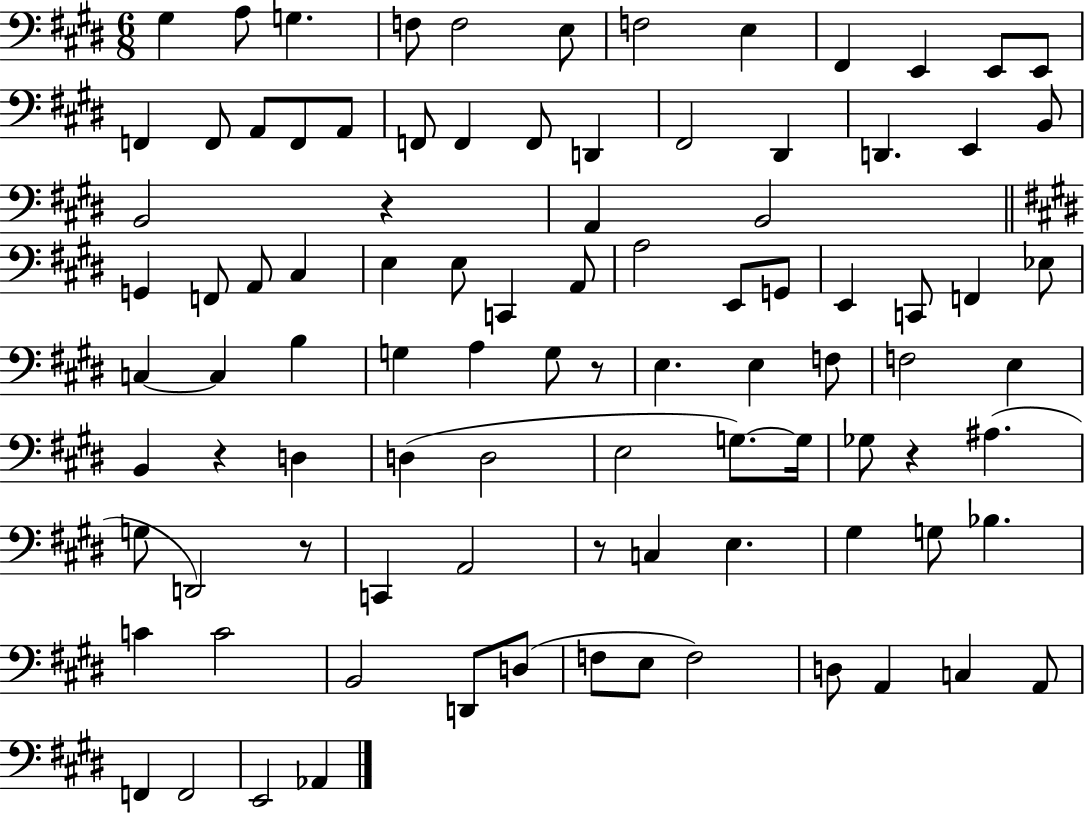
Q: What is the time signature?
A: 6/8